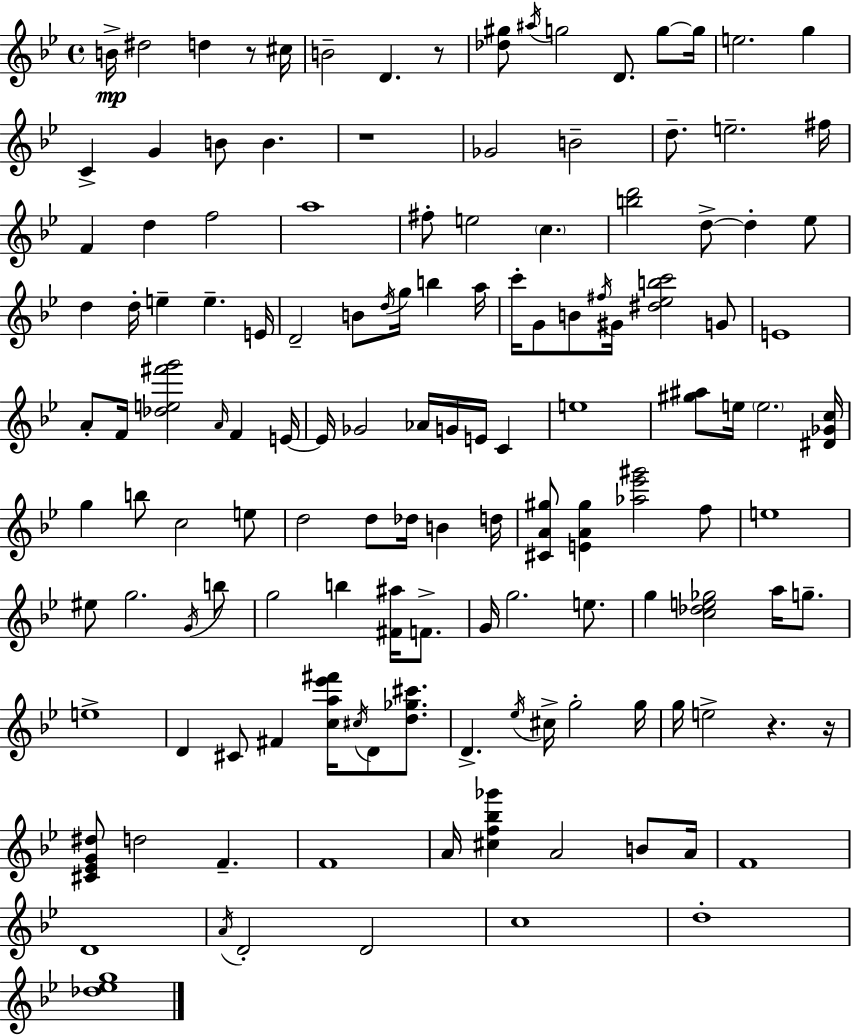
X:1
T:
M:C
L:1/8
K:Gm
!mp!!accent!=B/2 ^d4 =d2 z ^c/2 | !tenuto!=B4 D3 z | [_d^g] {/^a/2} =g4 =D3/2 =g- =g/2 | =e6 g2 |
!accent!C2 G2 =B =B3 | z8 | _G4 !tenuto!=B4 | !tenuto!d3/2 !tenuto!=e6 ^f/2 |
F2 d2 f4 | a8 | .^f =e4 c3 | [=bd']4 !accent!d- .d2 e |
d2 .d/2 !tenuto!=e2 !tenuto!=e3 =E/2 | !tenuto!D4 =B {/d/2} g/2 =b2 a/2 | .c'/2 G =B {/^f/2} ^G/2 [^de=bc']4 =G | =E8 |
.A F/2 [_d=e^f'g']4 {A/2} =F2 =E/2- | =E/2 _G4 _A/2 =G/2 =E/2 C2 | =e8 | [^g^a] =e/2 =e6 [^D_Gc]/2 |
g2 =b c4 =e | d4 d _d/2 =B2 =d/2 | [^CA^g] [=EA^g]2 [_a_e'^g']4 f | =e8 |
^e g6 {/G/2} =b | g4 =b2 [^F^a]/2 !accent!=F3/2 | G/2 g6 =e3/2 | g2 [c_d=e_g]4 a/2 !tenuto!=g3/2 |
!accent!=e8 | D2 ^C ^F2 [=cae'^f']/2 {/^c/2} D [d_g^c']3/2 | !accent!D3 {/e/2} !accent!^c/2 .g4 g/2 | g/2 !accent!=e4 z3 z/2 |
[^CEG^d] =d4 !tenuto!F3 | F8 | A/2 [^cfb_g']2 A4 =B A/2 | F8 |
D8 | {/A/2} .D4 D4 | c8 | .d8 |
[_deg]8 |]